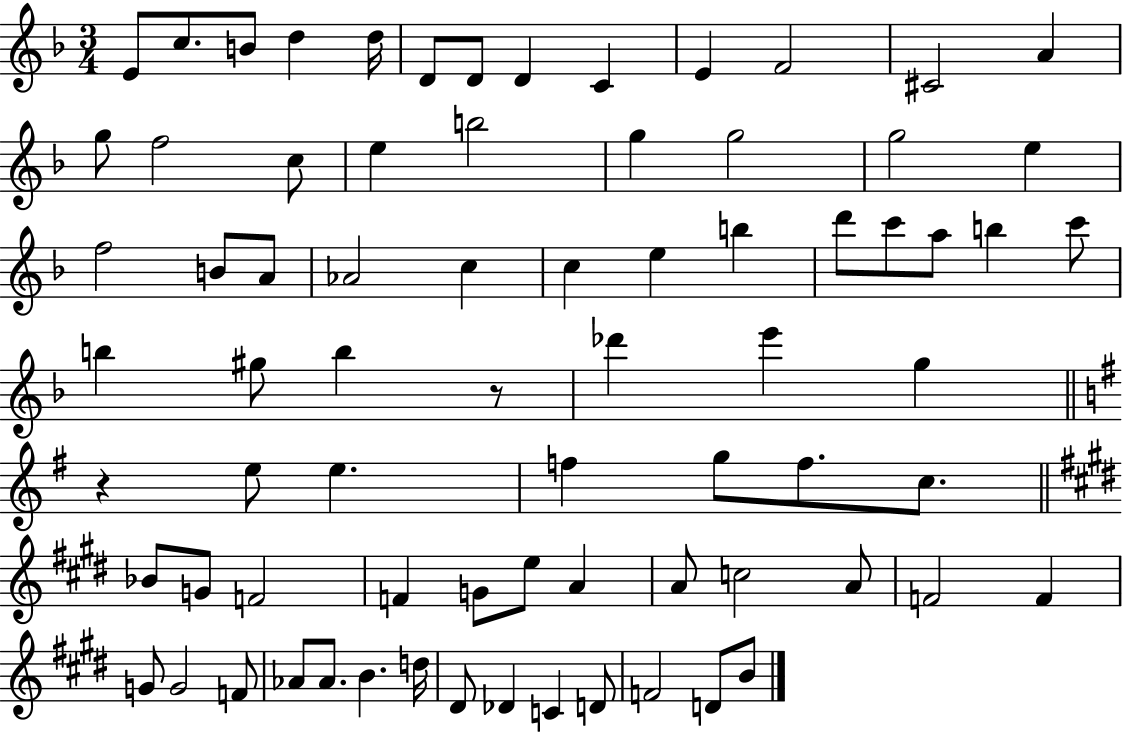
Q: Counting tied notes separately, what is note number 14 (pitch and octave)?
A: G5